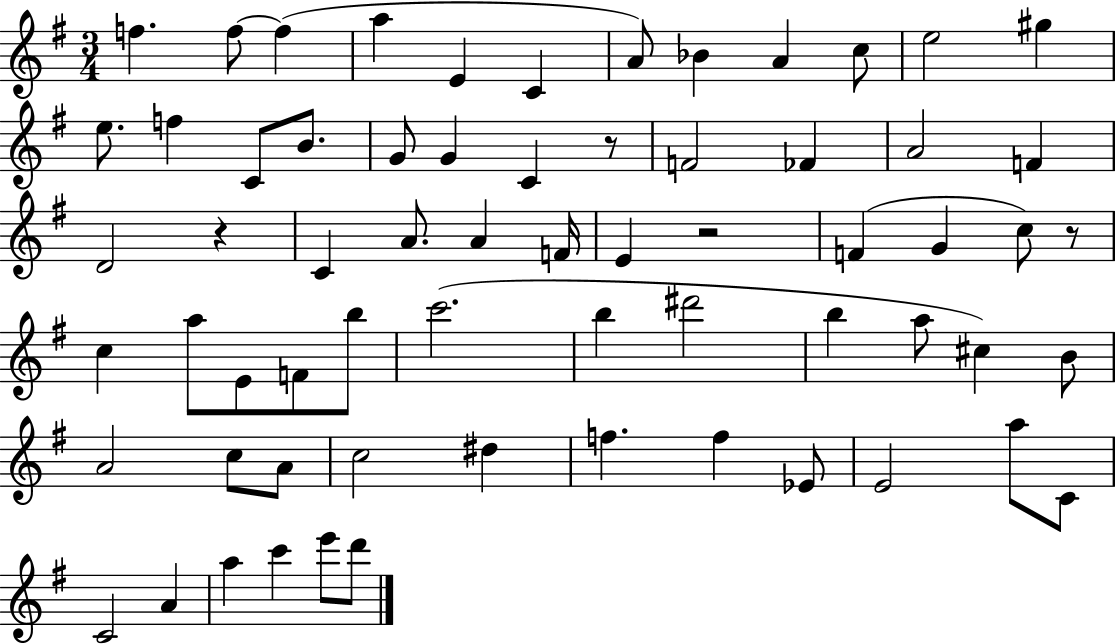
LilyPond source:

{
  \clef treble
  \numericTimeSignature
  \time 3/4
  \key g \major
  f''4. f''8~ f''4( | a''4 e'4 c'4 | a'8) bes'4 a'4 c''8 | e''2 gis''4 | \break e''8. f''4 c'8 b'8. | g'8 g'4 c'4 r8 | f'2 fes'4 | a'2 f'4 | \break d'2 r4 | c'4 a'8. a'4 f'16 | e'4 r2 | f'4( g'4 c''8) r8 | \break c''4 a''8 e'8 f'8 b''8 | c'''2.( | b''4 dis'''2 | b''4 a''8 cis''4) b'8 | \break a'2 c''8 a'8 | c''2 dis''4 | f''4. f''4 ees'8 | e'2 a''8 c'8 | \break c'2 a'4 | a''4 c'''4 e'''8 d'''8 | \bar "|."
}